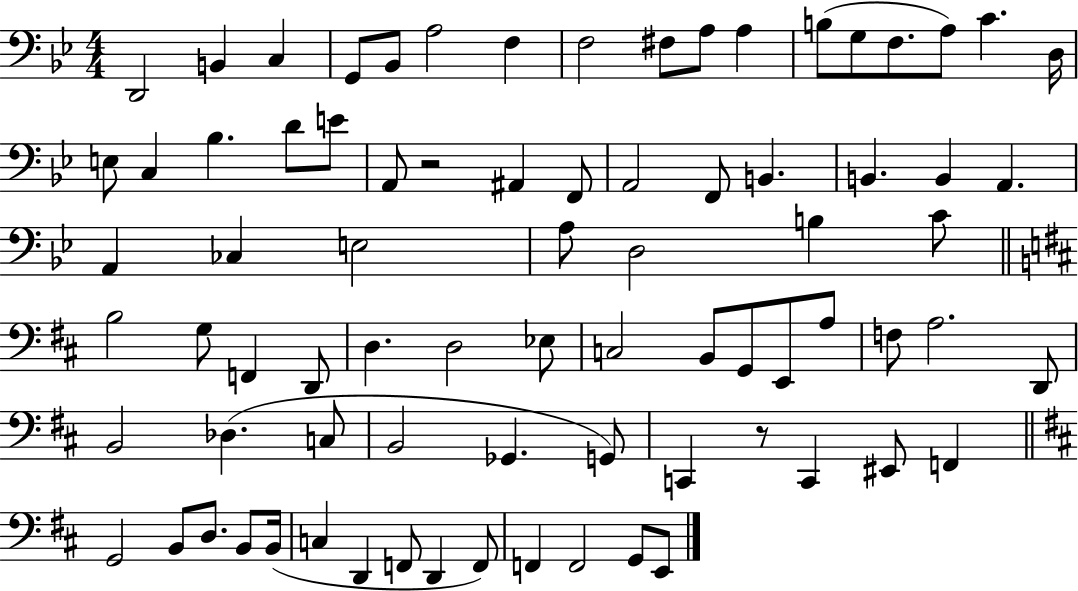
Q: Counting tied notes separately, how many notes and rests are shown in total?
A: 79